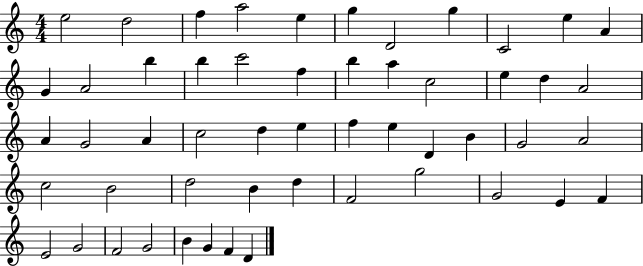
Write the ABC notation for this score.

X:1
T:
M:4/4
L:1/8
K:C
e4 d4 | f2 a4 e2 | g2 D4 g2 | C4 e2 A2 |
G2 A4 b2 | b2 c'4 f2 | b2 a2 c4 | e2 d2 A4 |
A2 G4 A2 | c4 d2 e2 | f2 e2 D2 B2 | G4 A4 |
c4 B4 | d4 B2 d2 | F4 g4 | G4 E2 F2 |
E4 G4 | F4 G4 | B2 G2 F2 D2 |]